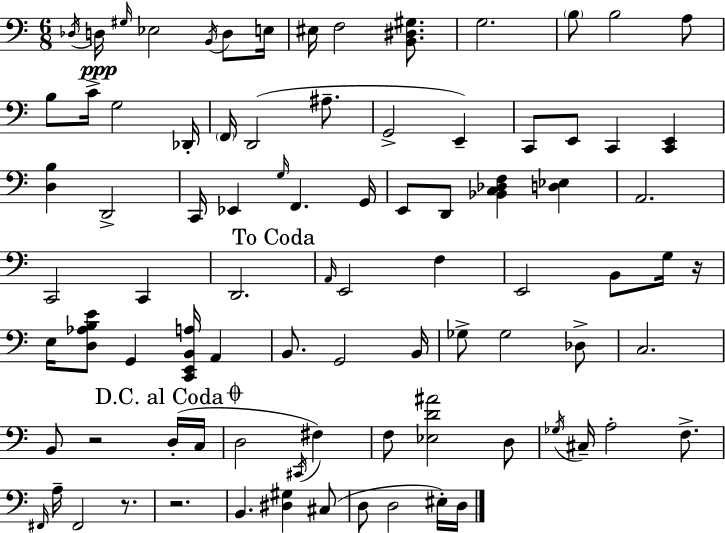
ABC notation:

X:1
T:
M:6/8
L:1/8
K:Am clef=bass
{/_D,/2} !ppp!=D,/2 {^G,/2} _E,4 {/B,,/2} =D, =E,/2 | ^E,/2 F,4 [B,,^D,^G,]3/2 | G,6 | B, B,4 A, |
B, !accent!C/2 G,4 ._D,,/2 | F,,/2 (D,,4 !tenuto!^A,3/2 | !accent!G,,4 !tenuto!E,,2) | C,, E,, C,,2 [C,,E,,]2 |
[D,B,]2 !accent!D,,4 | C,,/2 _E,,2 {G,/2} F,,3 G,,/2 | E,, D,, [_B,,C,_D,F,]2 [=D,_E,]2 | A,,6 |
C,,4 C,,2 | D,,6 "^To Coda"| {A,,/2} E,,4 F,2 | E,,4 B,, G,/2 z/2 |
E,/2 [D,_A,B,E] G,,2 [C,,E,,B,,=A,]/2 =A,,2 | B,,3/2 G,,4 B,,/2 | !accent!_G, _G,4 !accent!_D, | C,6 |
B,, z4 (.D,/2 C,/2 "^D.C. al Coda"| !coda!D,4 {/^C,,/2} ^F,2) | F, [_E,D^A]4 D, | {/_G,/2} !tenuto!^C,/2 .A,4 !accent!F,3/2 |
{^F,,/2} !tenuto!A,/2 ^F,,4 z3/2 | z6 | B,,3 [^D,^G,]2 (^C, | D, D,4 .^E,/2) D,/2 |]